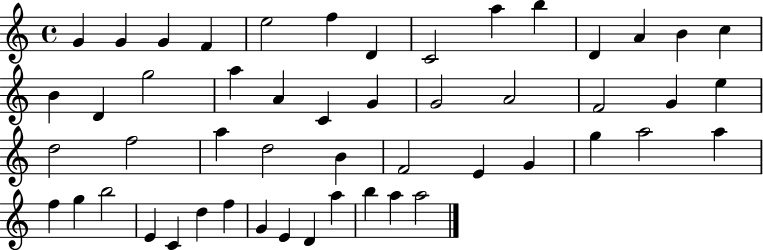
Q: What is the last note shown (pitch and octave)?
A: A5